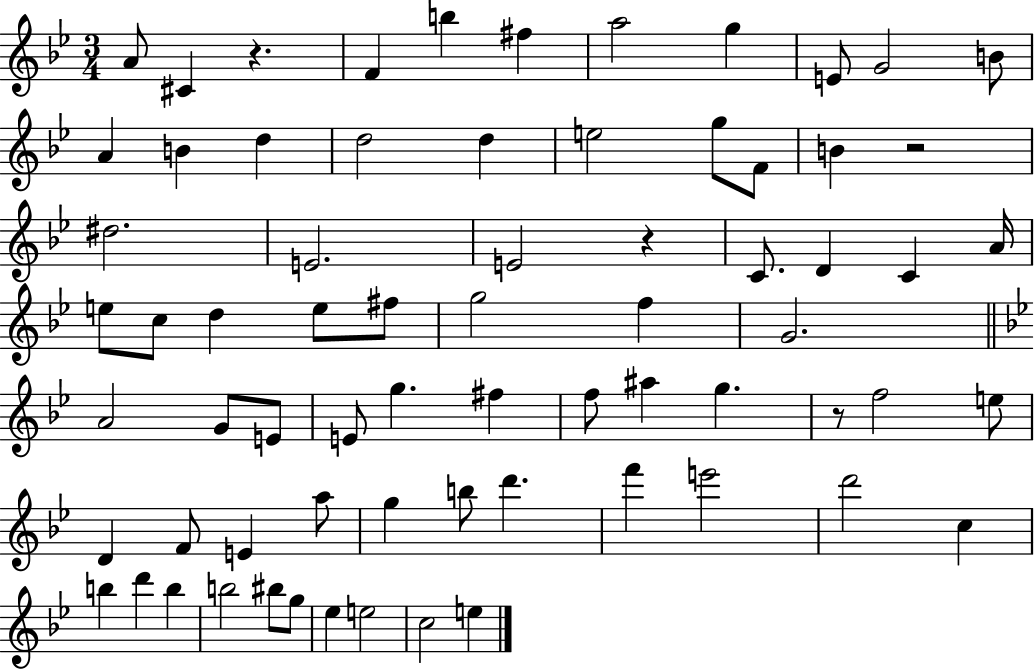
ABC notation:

X:1
T:
M:3/4
L:1/8
K:Bb
A ^C2 z3 | F2 =b2 ^f2 | a4 g2 | =E G4 =B |
A2 =B2 d2 | d4 d2 | =e4 g F | =B2 z4 |
^d6 | =E6 | =E4 z2 | C3/2 D2 C2 A/2 |
=e c d2 =e ^f | g4 f2 | G6 ||
K:Gm
A4 G =E | =E g3 ^f2 | f ^a2 g3 | z f4 =e |
D2 F =E2 a | g2 =b d'3 | f'2 =e'4 | d'4 c2 |
=b2 d'2 =b2 | =b4 ^b g | e2 =e4 | c4 =e2 |]